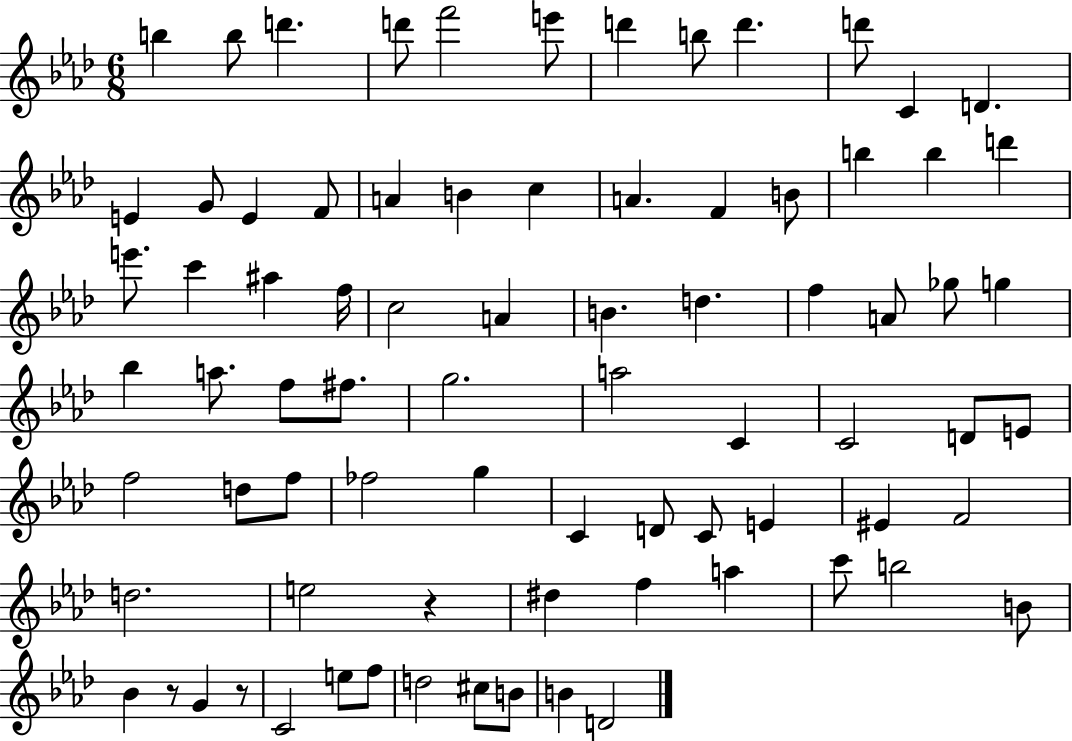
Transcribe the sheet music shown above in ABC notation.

X:1
T:
M:6/8
L:1/8
K:Ab
=b2 =b =d'3 | =d' f'4 =e' | =d'2 =b =d'3 | =d' C2 =D3 |
=E2 G =E2 F | =A2 =B2 c2 | =A3 F2 =B | =b2 =b2 =d'2 |
=e'3/2 c'2 ^a2 f/2 | c4 =A2 | =B3 =d3 | f2 =A _g =g2 |
b2 =a3/2 f ^f3/2 | g6 | =a4 C2 | C4 =D =E |
f4 =d f | _f4 g2 | C2 =D C =E2 | ^E2 F4 |
=d6 | =e4 z2 | ^d2 f2 =a2 | c' =b4 =B |
B2 z G2 z | C4 =e f | =d4 ^c =B | =B2 =D4 |]